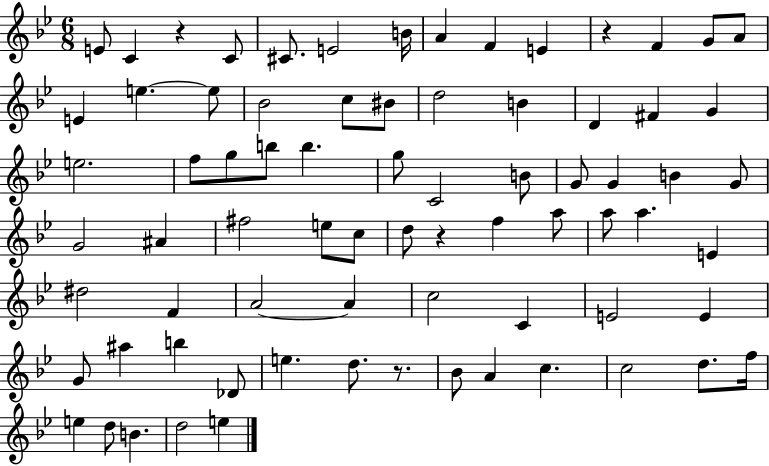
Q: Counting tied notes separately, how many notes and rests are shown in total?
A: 75